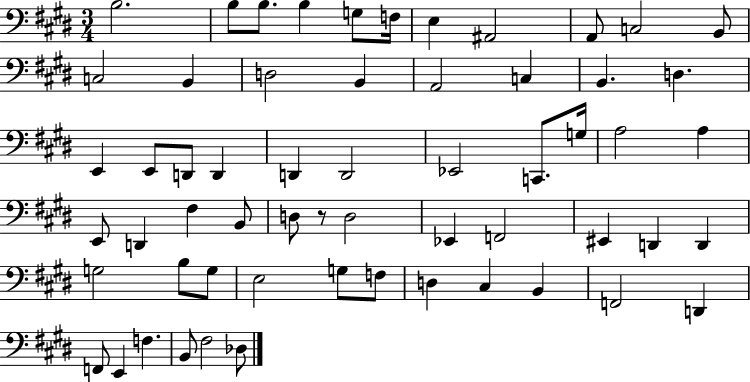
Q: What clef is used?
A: bass